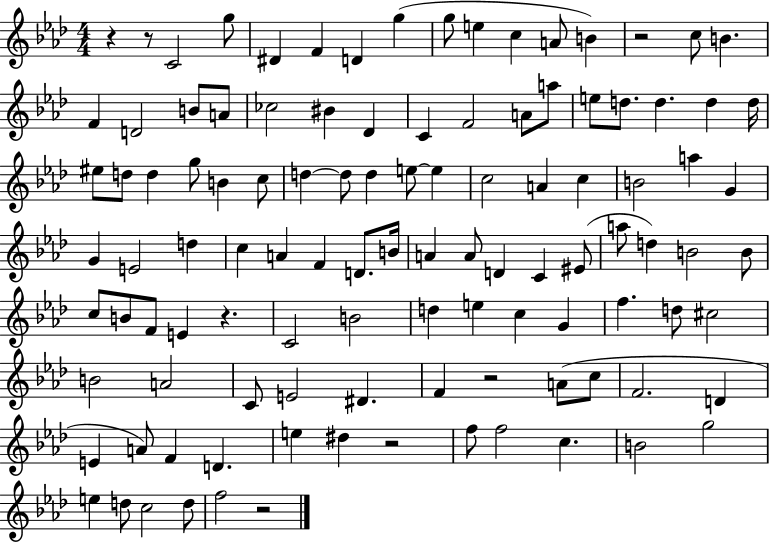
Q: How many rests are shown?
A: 7